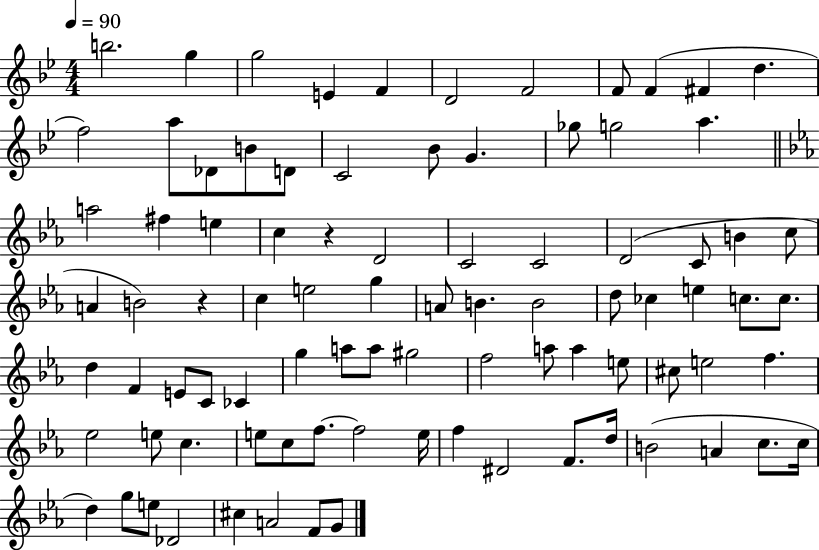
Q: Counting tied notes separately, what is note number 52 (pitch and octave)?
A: G5